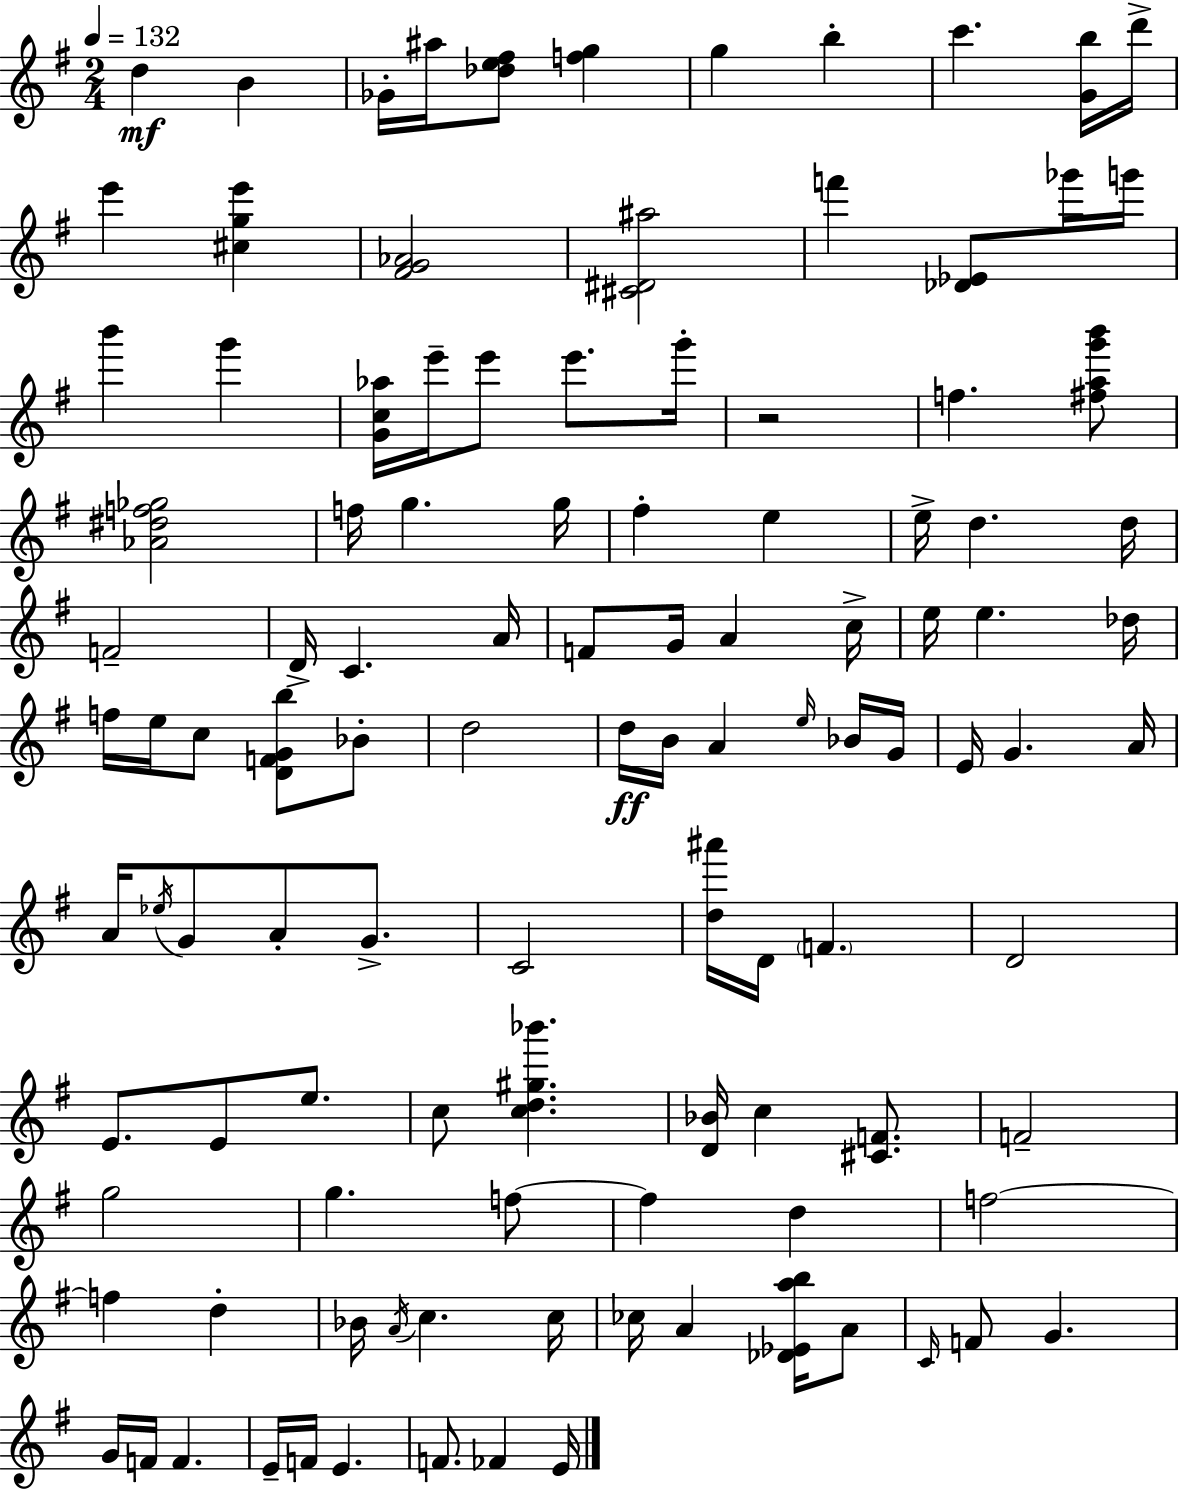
{
  \clef treble
  \numericTimeSignature
  \time 2/4
  \key e \minor
  \tempo 4 = 132
  d''4\mf b'4 | ges'16-. ais''16 <des'' e'' fis''>8 <f'' g''>4 | g''4 b''4-. | c'''4. <g' b''>16 d'''16-> | \break e'''4 <cis'' g'' e'''>4 | <fis' g' aes'>2 | <cis' dis' ais''>2 | f'''4 <des' ees'>8 ges'''16 g'''16 | \break b'''4 g'''4 | <g' c'' aes''>16 e'''16-- e'''8 e'''8. g'''16-. | r2 | f''4. <fis'' a'' g''' b'''>8 | \break <aes' dis'' f'' ges''>2 | f''16 g''4. g''16 | fis''4-. e''4 | e''16-> d''4. d''16 | \break f'2-- | d'16-> c'4. a'16 | f'8 g'16 a'4 c''16-> | e''16 e''4. des''16 | \break f''16 e''16 c''8 <d' f' g' b''>8 bes'8-. | d''2 | d''16\ff b'16 a'4 \grace { e''16 } bes'16 g'16 | e'16 g'4. a'16 | \break a'16 \acciaccatura { ees''16 } g'8 a'8-. g'8.-> | c'2 | <d'' ais'''>16 d'16 \parenthesize f'4. | d'2 | \break e'8. e'8 e''8. | c''8 <c'' d'' gis'' bes'''>4. | <d' bes'>16 c''4 <cis' f'>8. | f'2-- | \break g''2 | g''4. f''8~ | f''4 d''4 | f''2~ | \break f''4 d''4-. | bes'16 \acciaccatura { a'16 } c''4. c''16 | ces''16 a'4 <des' ees' a'' b''>16 a'8 | \grace { c'16 } f'8 g'4. | \break g'16 f'16 f'4. | e'16-- f'16 e'4. | f'8. fes'4 e'16 | \bar "|."
}